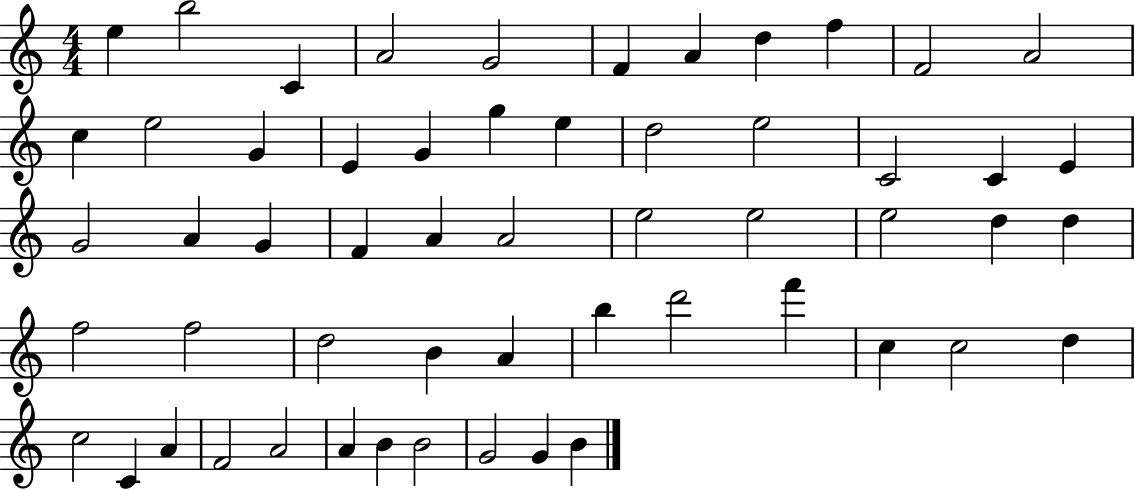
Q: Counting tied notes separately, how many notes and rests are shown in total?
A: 56